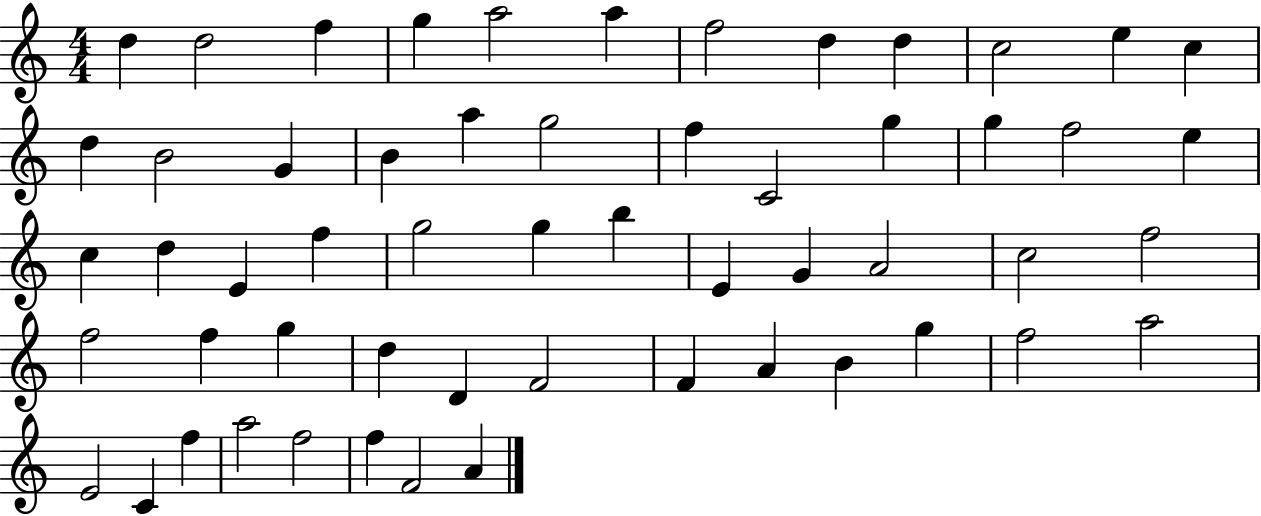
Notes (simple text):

D5/q D5/h F5/q G5/q A5/h A5/q F5/h D5/q D5/q C5/h E5/q C5/q D5/q B4/h G4/q B4/q A5/q G5/h F5/q C4/h G5/q G5/q F5/h E5/q C5/q D5/q E4/q F5/q G5/h G5/q B5/q E4/q G4/q A4/h C5/h F5/h F5/h F5/q G5/q D5/q D4/q F4/h F4/q A4/q B4/q G5/q F5/h A5/h E4/h C4/q F5/q A5/h F5/h F5/q F4/h A4/q